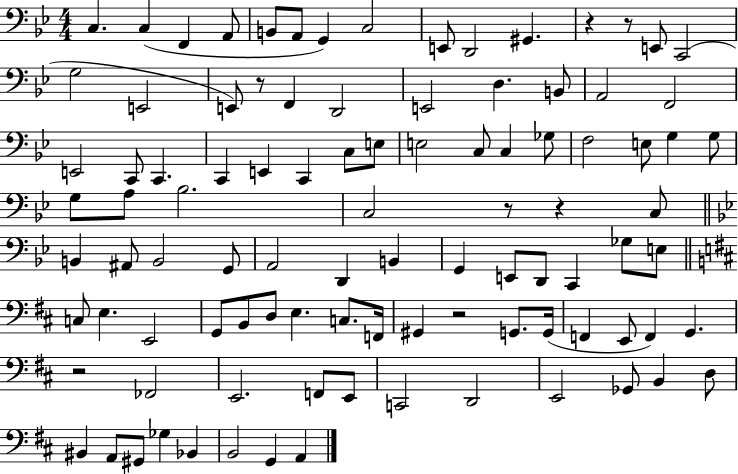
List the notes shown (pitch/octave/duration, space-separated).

C3/q. C3/q F2/q A2/e B2/e A2/e G2/q C3/h E2/e D2/h G#2/q. R/q R/e E2/e C2/h G3/h E2/h E2/e R/e F2/q D2/h E2/h D3/q. B2/e A2/h F2/h E2/h C2/e C2/q. C2/q E2/q C2/q C3/e E3/e E3/h C3/e C3/q Gb3/e F3/h E3/e G3/q G3/e G3/e A3/e Bb3/h. C3/h R/e R/q C3/e B2/q A#2/e B2/h G2/e A2/h D2/q B2/q G2/q E2/e D2/e C2/q Gb3/e E3/e C3/e E3/q. E2/h G2/e B2/e D3/e E3/q. C3/e. F2/s G#2/q R/h G2/e. G2/s F2/q E2/e F2/q G2/q. R/h Fb2/h E2/h. F2/e E2/e C2/h D2/h E2/h Gb2/e B2/q D3/e B#2/q A2/e G#2/e Gb3/q Bb2/q B2/h G2/q A2/q